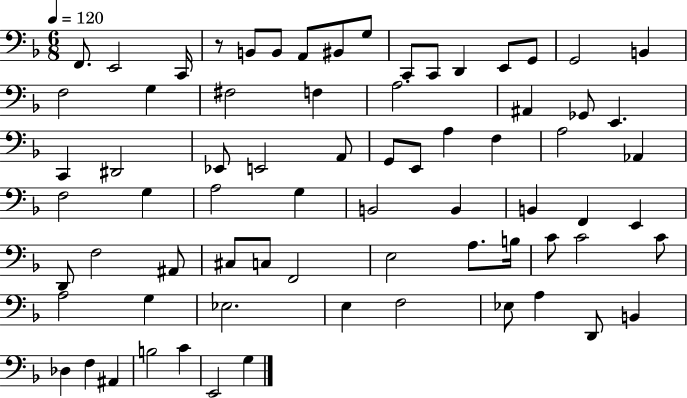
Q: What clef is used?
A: bass